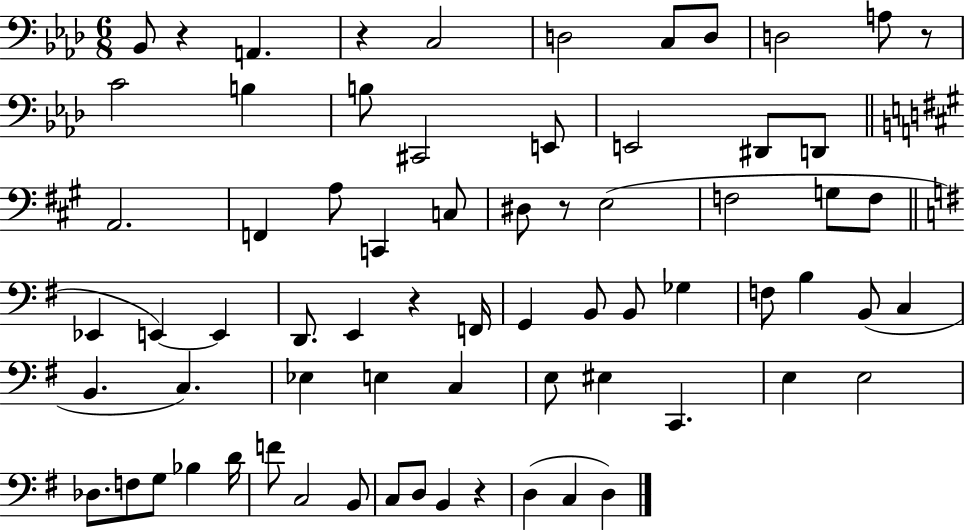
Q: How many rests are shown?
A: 6